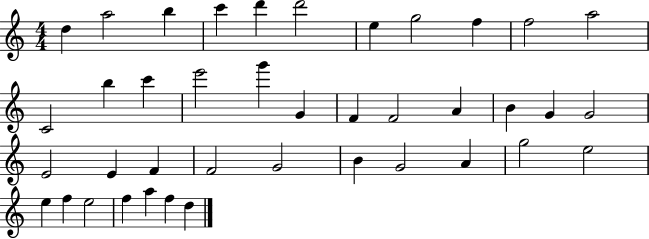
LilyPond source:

{
  \clef treble
  \numericTimeSignature
  \time 4/4
  \key c \major
  d''4 a''2 b''4 | c'''4 d'''4 d'''2 | e''4 g''2 f''4 | f''2 a''2 | \break c'2 b''4 c'''4 | e'''2 g'''4 g'4 | f'4 f'2 a'4 | b'4 g'4 g'2 | \break e'2 e'4 f'4 | f'2 g'2 | b'4 g'2 a'4 | g''2 e''2 | \break e''4 f''4 e''2 | f''4 a''4 f''4 d''4 | \bar "|."
}